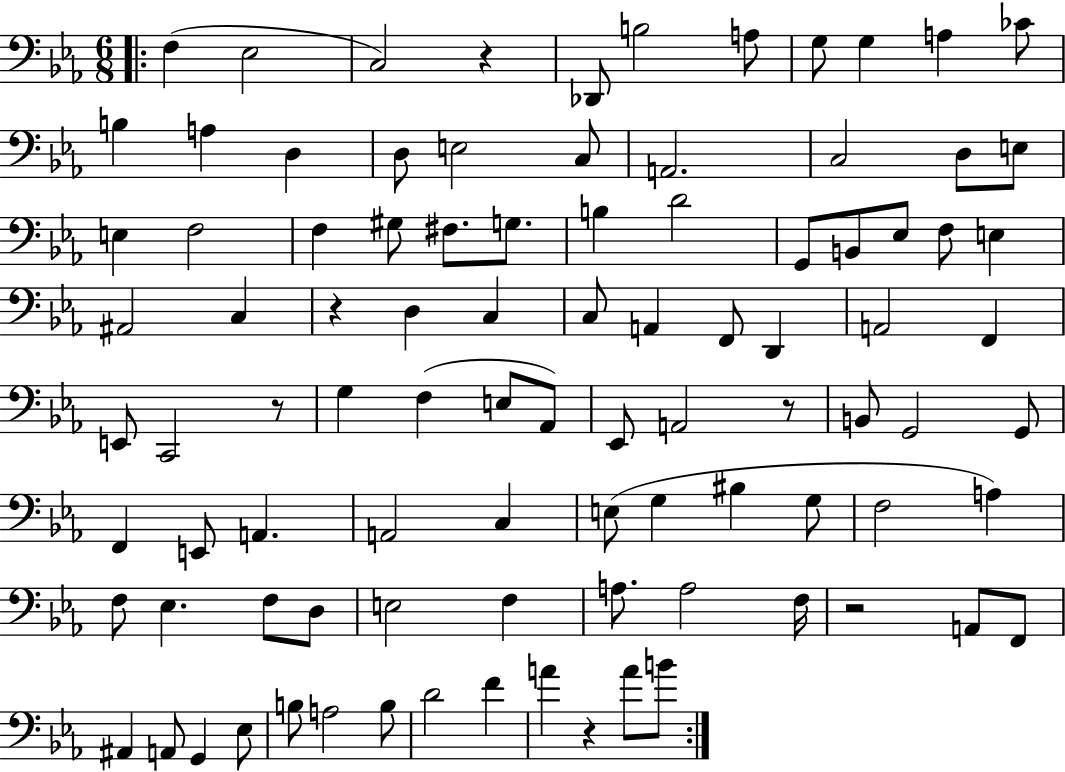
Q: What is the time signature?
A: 6/8